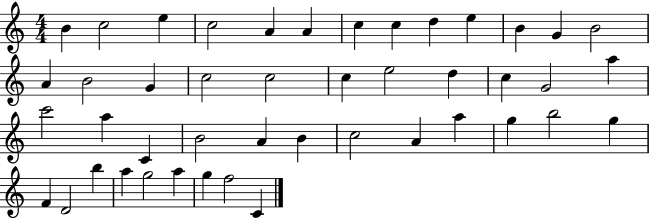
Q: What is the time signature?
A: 4/4